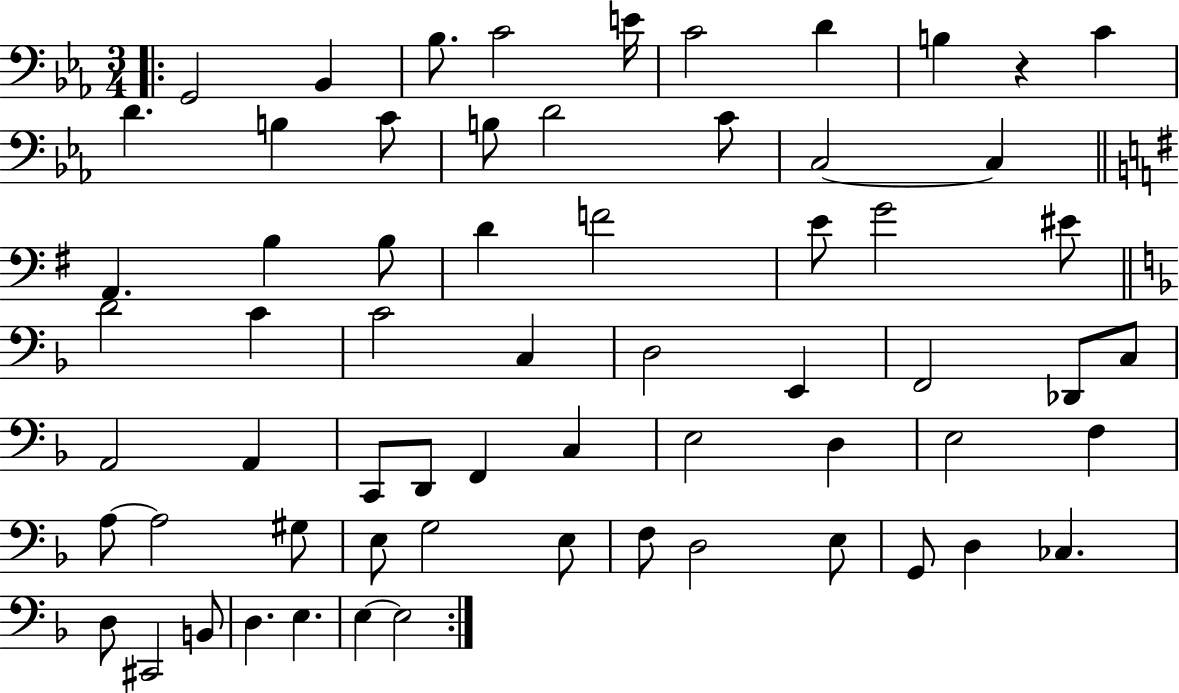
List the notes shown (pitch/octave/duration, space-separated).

G2/h Bb2/q Bb3/e. C4/h E4/s C4/h D4/q B3/q R/q C4/q D4/q. B3/q C4/e B3/e D4/h C4/e C3/h C3/q A2/q. B3/q B3/e D4/q F4/h E4/e G4/h E#4/e D4/h C4/q C4/h C3/q D3/h E2/q F2/h Db2/e C3/e A2/h A2/q C2/e D2/e F2/q C3/q E3/h D3/q E3/h F3/q A3/e A3/h G#3/e E3/e G3/h E3/e F3/e D3/h E3/e G2/e D3/q Cb3/q. D3/e C#2/h B2/e D3/q. E3/q. E3/q E3/h